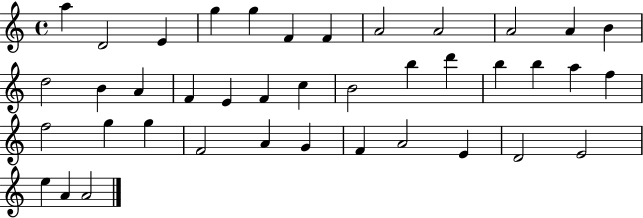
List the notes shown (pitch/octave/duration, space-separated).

A5/q D4/h E4/q G5/q G5/q F4/q F4/q A4/h A4/h A4/h A4/q B4/q D5/h B4/q A4/q F4/q E4/q F4/q C5/q B4/h B5/q D6/q B5/q B5/q A5/q F5/q F5/h G5/q G5/q F4/h A4/q G4/q F4/q A4/h E4/q D4/h E4/h E5/q A4/q A4/h